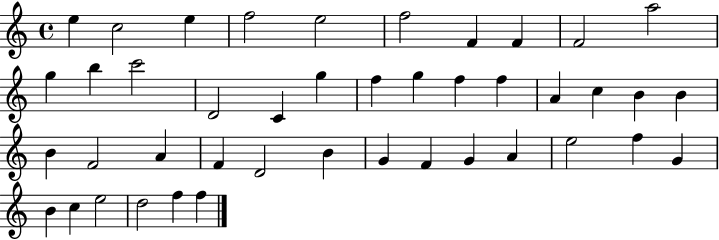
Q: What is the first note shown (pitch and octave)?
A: E5